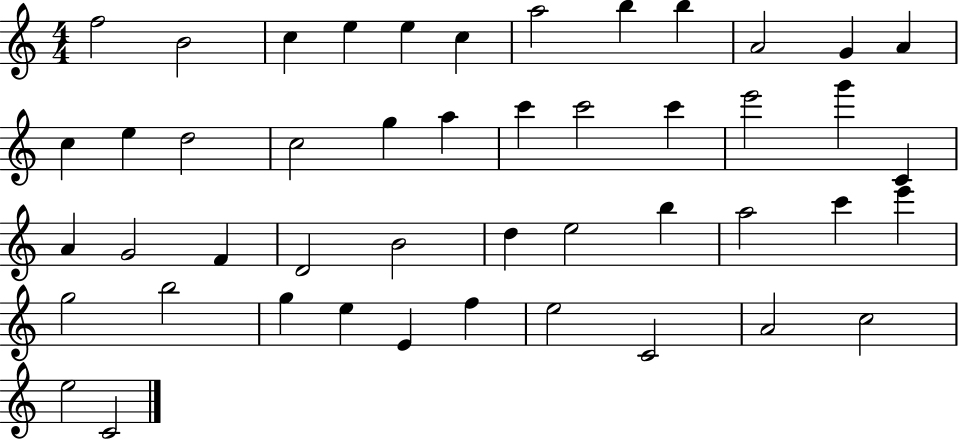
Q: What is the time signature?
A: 4/4